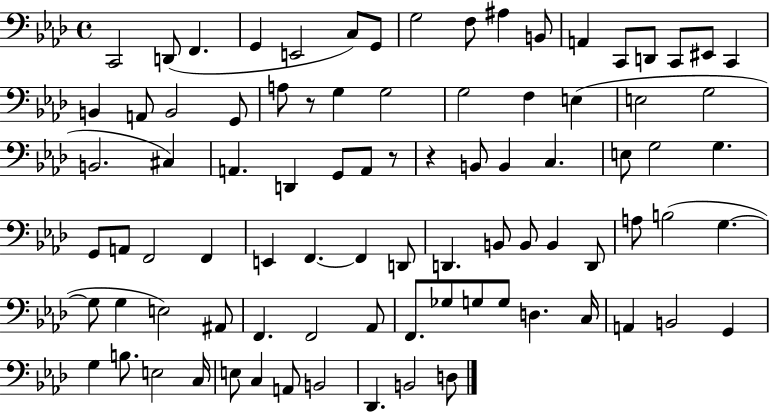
{
  \clef bass
  \time 4/4
  \defaultTimeSignature
  \key aes \major
  c,2 d,8( f,4. | g,4 e,2 c8) g,8 | g2 f8 ais4 b,8 | a,4 c,8 d,8 c,8 eis,8 c,4 | \break b,4 a,8 b,2 g,8 | a8 r8 g4 g2 | g2 f4 e4( | e2 g2 | \break b,2. cis4) | a,4. d,4 g,8 a,8 r8 | r4 b,8 b,4 c4. | e8 g2 g4. | \break g,8 a,8 f,2 f,4 | e,4 f,4.~ f,4 d,8 | d,4. b,8 b,8 b,4 d,8 | a8 b2( g4.~ | \break g8 g4 e2) ais,8 | f,4. f,2 aes,8 | f,8. ges8 g8 g8 d4. c16 | a,4 b,2 g,4 | \break g4 b8. e2 c16 | e8 c4 a,8 b,2 | des,4. b,2 d8 | \bar "|."
}